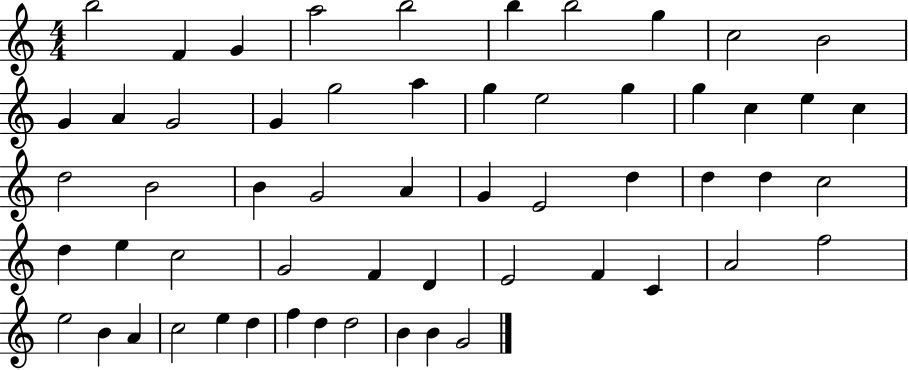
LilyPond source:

{
  \clef treble
  \numericTimeSignature
  \time 4/4
  \key c \major
  b''2 f'4 g'4 | a''2 b''2 | b''4 b''2 g''4 | c''2 b'2 | \break g'4 a'4 g'2 | g'4 g''2 a''4 | g''4 e''2 g''4 | g''4 c''4 e''4 c''4 | \break d''2 b'2 | b'4 g'2 a'4 | g'4 e'2 d''4 | d''4 d''4 c''2 | \break d''4 e''4 c''2 | g'2 f'4 d'4 | e'2 f'4 c'4 | a'2 f''2 | \break e''2 b'4 a'4 | c''2 e''4 d''4 | f''4 d''4 d''2 | b'4 b'4 g'2 | \break \bar "|."
}